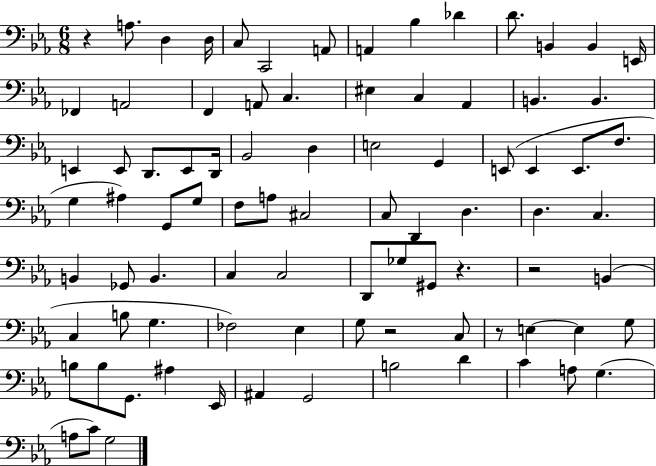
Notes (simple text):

R/q A3/e. D3/q D3/s C3/e C2/h A2/e A2/q Bb3/q Db4/q D4/e. B2/q B2/q E2/s Fb2/q A2/h F2/q A2/e C3/q. E#3/q C3/q Ab2/q B2/q. B2/q. E2/q E2/e D2/e. E2/e D2/s Bb2/h D3/q E3/h G2/q E2/e E2/q E2/e. F3/e. G3/q A#3/q G2/e G3/e F3/e A3/e C#3/h C3/e D2/q D3/q. D3/q. C3/q. B2/q Gb2/e B2/q. C3/q C3/h D2/e Gb3/e G#2/e R/q. R/h B2/q C3/q B3/e G3/q. Fb3/h Eb3/q G3/e R/h C3/e R/e E3/q E3/q G3/e B3/e B3/e G2/e. A#3/q Eb2/s A#2/q G2/h B3/h D4/q C4/q A3/e G3/q. A3/e C4/e G3/h